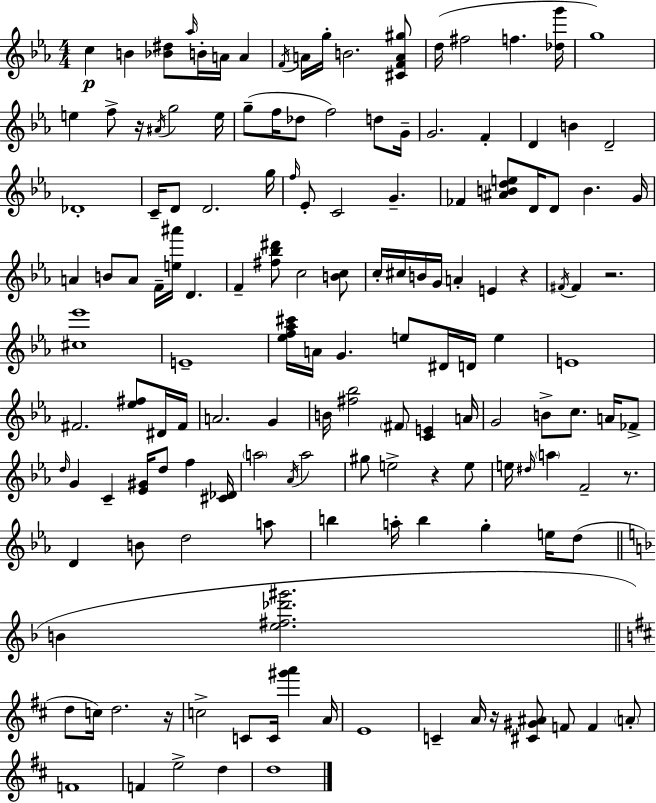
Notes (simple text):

C5/q B4/q [Bb4,D#5]/e {Ab5/s} B4/s A4/s A4/q {F4/s} A4/s G5/s B4/h. [C#4,F4,A4,G#5]/e D5/s F#5/h F5/q. [Db5,G6]/s G5/w E5/q F5/e R/s {A#4/s} G5/h E5/s G5/e F5/s Db5/e F5/h D5/e G4/s G4/h. F4/q D4/q B4/q D4/h Db4/w C4/s D4/e D4/h. G5/s {F5/s} Eb4/e C4/h G4/q. Fb4/q [A#4,B4,D5,E5]/e D4/s D4/e B4/q. G4/s A4/q B4/e A4/e F4/s [E5,A#6]/s D4/q. F4/q [F#5,Bb5,D#6]/e C5/h [B4,C5]/e C5/s C#5/s B4/s G4/s A4/q E4/q R/q {F#4/s} F#4/q R/h. [C#5,Eb6]/w E4/w [Eb5,F5,Ab5,C#6]/s A4/s G4/q. E5/e D#4/s D4/s E5/q E4/w F#4/h. [Eb5,F#5]/e D#4/s F#4/s A4/h. G4/q B4/s [F#5,Bb5]/h F#4/e [C4,E4]/q A4/s G4/h B4/e C5/e. A4/s Fb4/e {D5/s} G4/q C4/q [Eb4,G#4]/s D5/e F5/q [C#4,Db4]/s A5/h {Ab4/s} A5/h G#5/e E5/h R/q E5/e E5/s {D#5/s} A5/q F4/h R/e. D4/q B4/e D5/h A5/e B5/q A5/s B5/q G5/q E5/s D5/e B4/q [E5,F#5,Db6,G#6]/h. D5/e C5/s D5/h. R/s C5/h C4/e C4/s [G#6,A6]/q A4/s E4/w C4/q A4/s R/s [C#4,G#4,A#4]/e F4/e F4/q A4/e F4/w F4/q E5/h D5/q D5/w